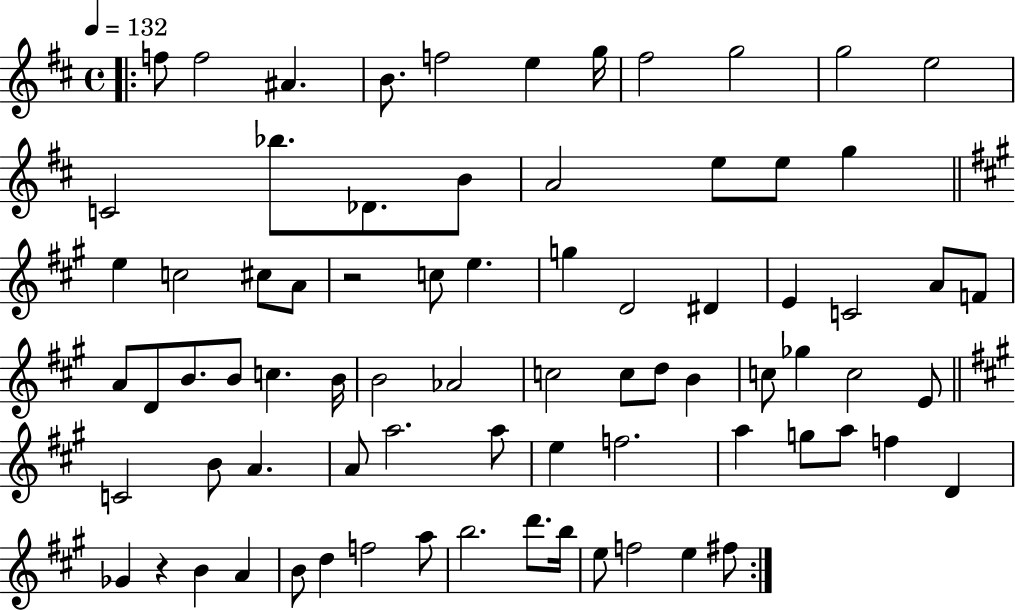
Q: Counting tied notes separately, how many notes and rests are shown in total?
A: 77